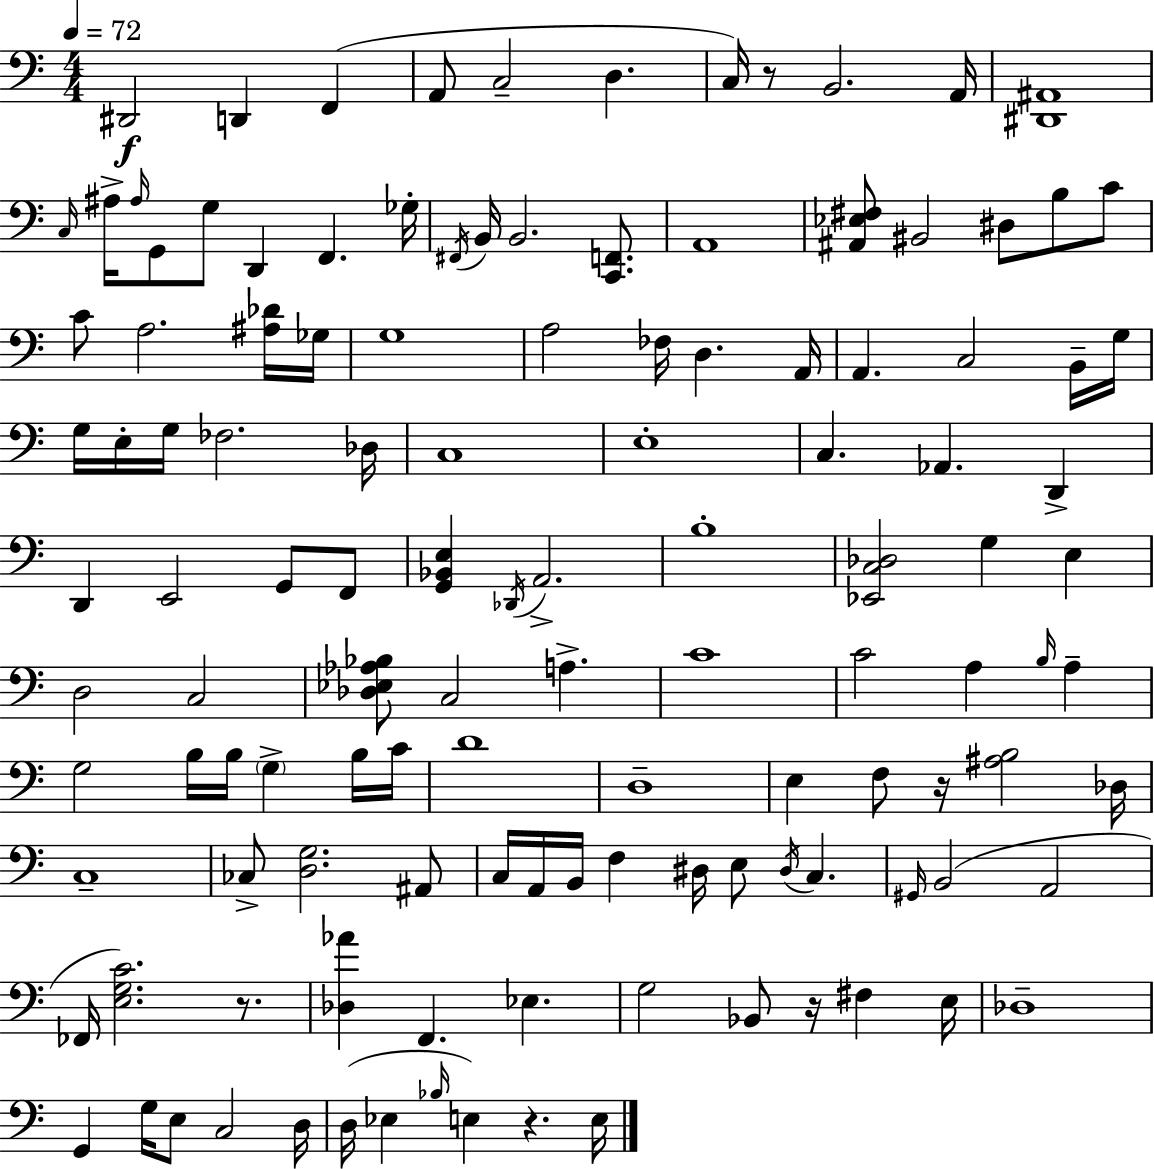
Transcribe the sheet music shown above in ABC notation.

X:1
T:
M:4/4
L:1/8
Q:1/4=72
K:Am clef=bass
!f!^D,,4 =D,,2 (F,,2 | A,, !tenuto!C,4 D,3 | C,/2) z B,,6 A,,/2 | [^D,,^A,,]8 |
{C,/2} !accent!^A,/2 {^A,/2} G,, G, D,,2 F,,3 ._G,/2 | {/^F,,/2} B,,/2 B,,6 [C,,=F,,]3/2 | A,,8 | [^A,,_E,^F,] ^B,,4 ^D, =B, C |
C A,6 [^A,_D]/2 _G,/2 | G,8 | A,4 _F,/2 D,3 A,,/2 | A,,3 C,4 !tenuto!B,,/2 G,/2 |
G,/2 .E,/2 G,/2 _F,6 _D,/2 | C,8 | .E,8 | C,3 _A,,3 !accent!D,,2 |
D,,2 E,,4 G,, F,, | [G,,_B,,E,]2 {/_D,,/2} !accent!A,,6 | .B,8 | [_E,,C,_D,]4 G,2 =E,2 |
D,4 C,4 | [_D,_E,_A,_B,] C,4 !accent!=A,3 | C8 | C4 A,2 {B,/2} !tenuto!A,2 |
G,4 B,/2 B,/2 !accent!G,2 B,/2 C/2 | D8 | !tenuto!D,8 | E,2 F, z/2 [^A,B,]4 _D,/2 |
!tenuto!C,8 | !accent!_C, [D,G,]6 ^A,, | C,/2 A,,/2 B,,/2 F,2 ^D,/2 E, {/^D,/2} C,3 | {^G,,/2} (B,,4 A,,4 |
_F,,/2 [E,G,C]6) z3/2 | [_D,_A]2 F,,3 _E,3 | G,4 _B,, z/2 ^F,2 E,/2 | !tenuto!_D,8 |
G,,2 G,/2 E, C,4 D,/2 | (D,/2 _E,2 {_B,/2} =E,2) z3 =E,/2 |]